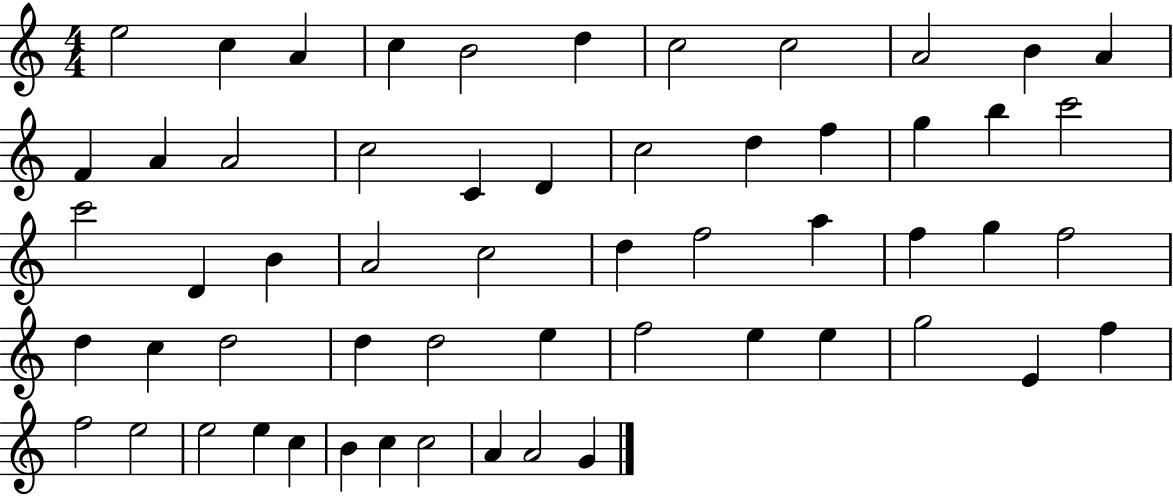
{
  \clef treble
  \numericTimeSignature
  \time 4/4
  \key c \major
  e''2 c''4 a'4 | c''4 b'2 d''4 | c''2 c''2 | a'2 b'4 a'4 | \break f'4 a'4 a'2 | c''2 c'4 d'4 | c''2 d''4 f''4 | g''4 b''4 c'''2 | \break c'''2 d'4 b'4 | a'2 c''2 | d''4 f''2 a''4 | f''4 g''4 f''2 | \break d''4 c''4 d''2 | d''4 d''2 e''4 | f''2 e''4 e''4 | g''2 e'4 f''4 | \break f''2 e''2 | e''2 e''4 c''4 | b'4 c''4 c''2 | a'4 a'2 g'4 | \break \bar "|."
}